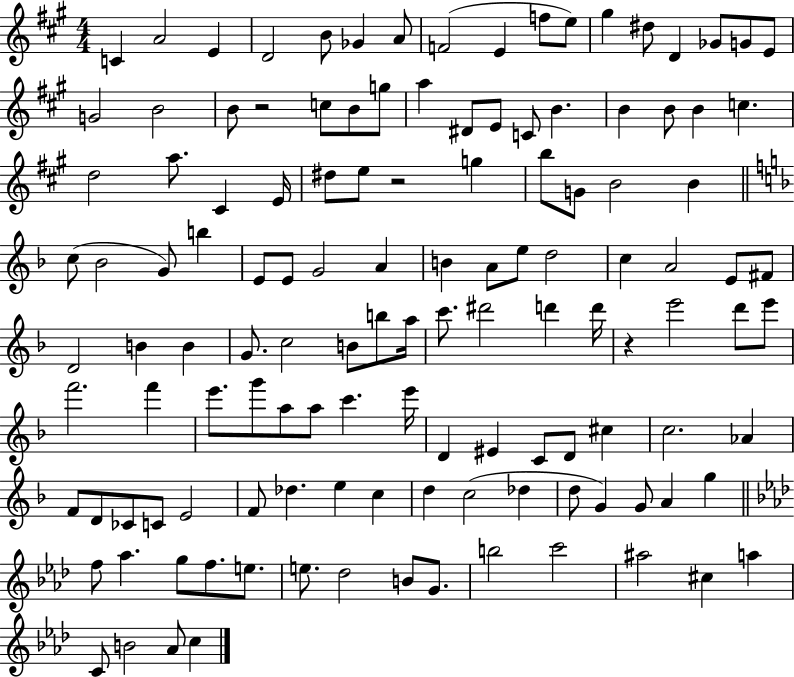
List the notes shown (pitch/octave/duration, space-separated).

C4/q A4/h E4/q D4/h B4/e Gb4/q A4/e F4/h E4/q F5/e E5/e G#5/q D#5/e D4/q Gb4/e G4/e E4/e G4/h B4/h B4/e R/h C5/e B4/e G5/e A5/q D#4/e E4/e C4/e B4/q. B4/q B4/e B4/q C5/q. D5/h A5/e. C#4/q E4/s D#5/e E5/e R/h G5/q B5/e G4/e B4/h B4/q C5/e Bb4/h G4/e B5/q E4/e E4/e G4/h A4/q B4/q A4/e E5/e D5/h C5/q A4/h E4/e F#4/e D4/h B4/q B4/q G4/e. C5/h B4/e B5/e A5/s C6/e. D#6/h D6/q D6/s R/q E6/h D6/e E6/e F6/h. F6/q E6/e. G6/e A5/e A5/e C6/q. E6/s D4/q E#4/q C4/e D4/e C#5/q C5/h. Ab4/q F4/e D4/e Cb4/e C4/e E4/h F4/e Db5/q. E5/q C5/q D5/q C5/h Db5/q D5/e G4/q G4/e A4/q G5/q F5/e Ab5/q. G5/e F5/e. E5/e. E5/e. Db5/h B4/e G4/e. B5/h C6/h A#5/h C#5/q A5/q C4/e B4/h Ab4/e C5/q